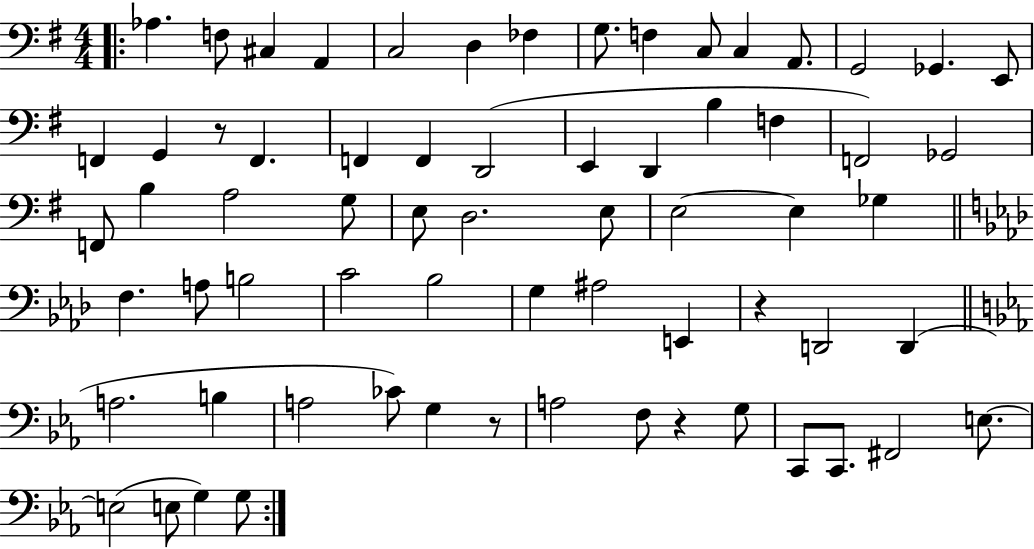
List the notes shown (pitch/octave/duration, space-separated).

Ab3/q. F3/e C#3/q A2/q C3/h D3/q Fb3/q G3/e. F3/q C3/e C3/q A2/e. G2/h Gb2/q. E2/e F2/q G2/q R/e F2/q. F2/q F2/q D2/h E2/q D2/q B3/q F3/q F2/h Gb2/h F2/e B3/q A3/h G3/e E3/e D3/h. E3/e E3/h E3/q Gb3/q F3/q. A3/e B3/h C4/h Bb3/h G3/q A#3/h E2/q R/q D2/h D2/q A3/h. B3/q A3/h Cb4/e G3/q R/e A3/h F3/e R/q G3/e C2/e C2/e. F#2/h E3/e. E3/h E3/e G3/q G3/e